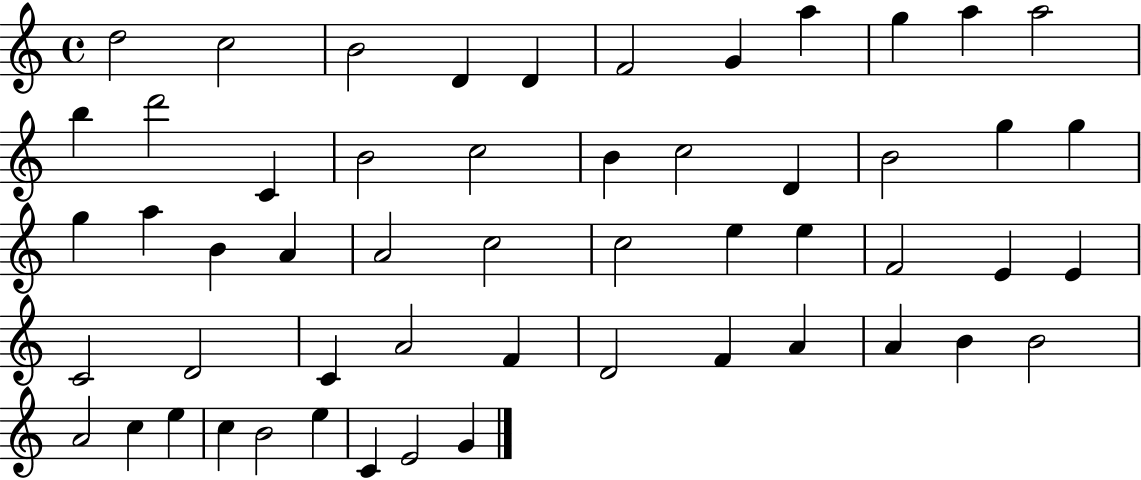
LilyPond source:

{
  \clef treble
  \time 4/4
  \defaultTimeSignature
  \key c \major
  d''2 c''2 | b'2 d'4 d'4 | f'2 g'4 a''4 | g''4 a''4 a''2 | \break b''4 d'''2 c'4 | b'2 c''2 | b'4 c''2 d'4 | b'2 g''4 g''4 | \break g''4 a''4 b'4 a'4 | a'2 c''2 | c''2 e''4 e''4 | f'2 e'4 e'4 | \break c'2 d'2 | c'4 a'2 f'4 | d'2 f'4 a'4 | a'4 b'4 b'2 | \break a'2 c''4 e''4 | c''4 b'2 e''4 | c'4 e'2 g'4 | \bar "|."
}